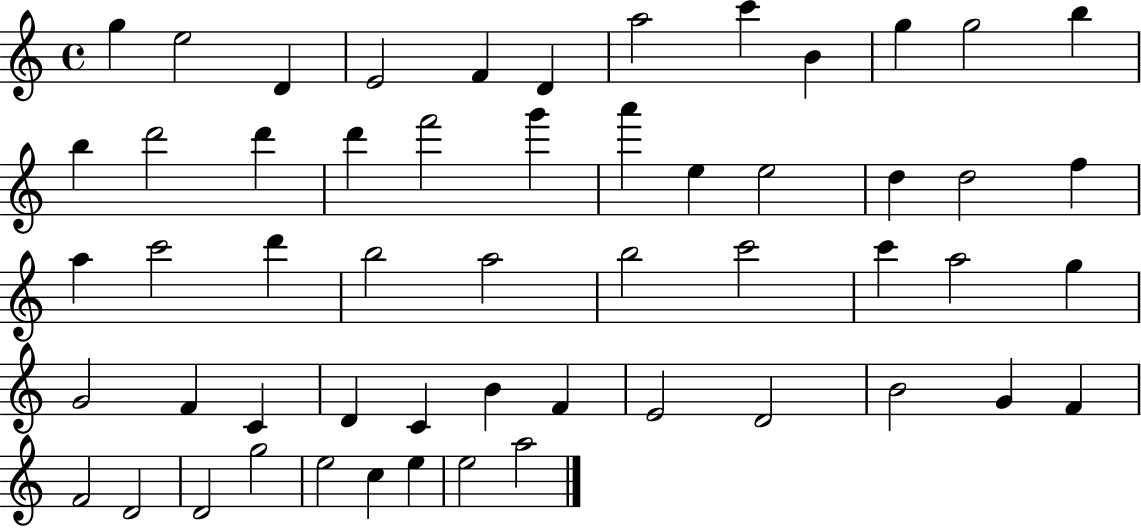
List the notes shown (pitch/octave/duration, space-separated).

G5/q E5/h D4/q E4/h F4/q D4/q A5/h C6/q B4/q G5/q G5/h B5/q B5/q D6/h D6/q D6/q F6/h G6/q A6/q E5/q E5/h D5/q D5/h F5/q A5/q C6/h D6/q B5/h A5/h B5/h C6/h C6/q A5/h G5/q G4/h F4/q C4/q D4/q C4/q B4/q F4/q E4/h D4/h B4/h G4/q F4/q F4/h D4/h D4/h G5/h E5/h C5/q E5/q E5/h A5/h